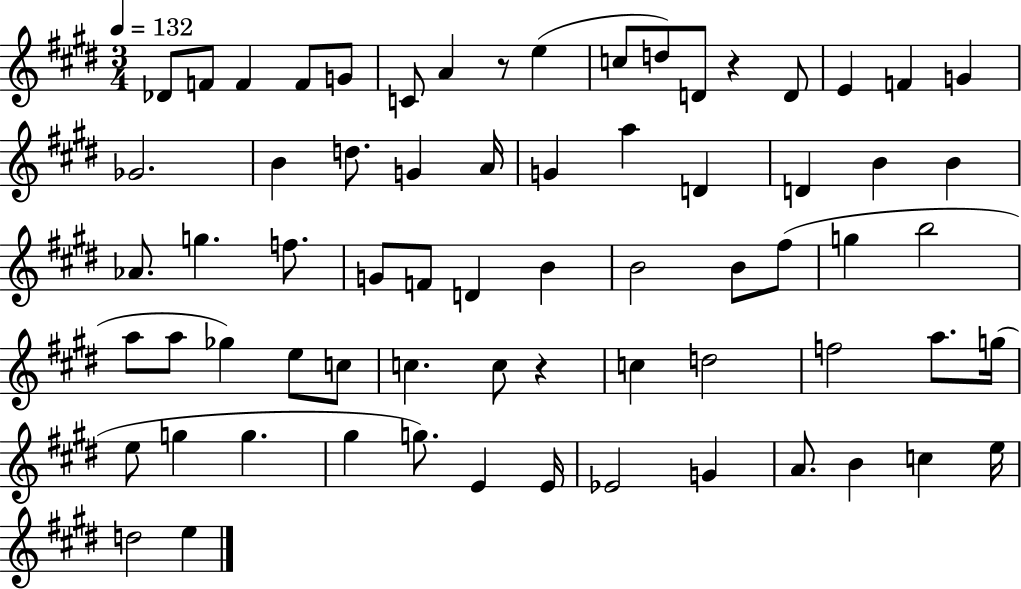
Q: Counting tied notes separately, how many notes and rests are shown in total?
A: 68